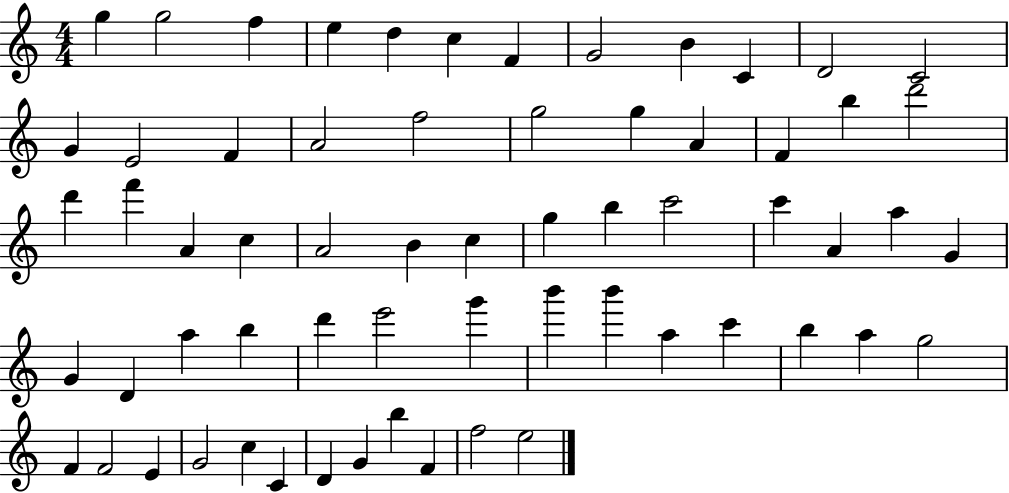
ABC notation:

X:1
T:
M:4/4
L:1/8
K:C
g2 g4 f2 | e2 d2 c2 F2 | G4 B2 C2 | D4 C4 |
G2 E4 F2 | A4 f4 | g4 g2 A2 | F2 b2 d'4 |
d'2 f'2 A2 c2 | A4 B2 c2 | g2 b2 c'4 | c'2 A2 a2 G2 |
G2 D2 a2 b2 | d'2 e'4 g'2 | b'2 b'2 a2 c'2 | b2 a2 g4 |
F2 F4 E2 | G4 c2 C2 | D2 G2 b2 F2 | f4 e4 |]